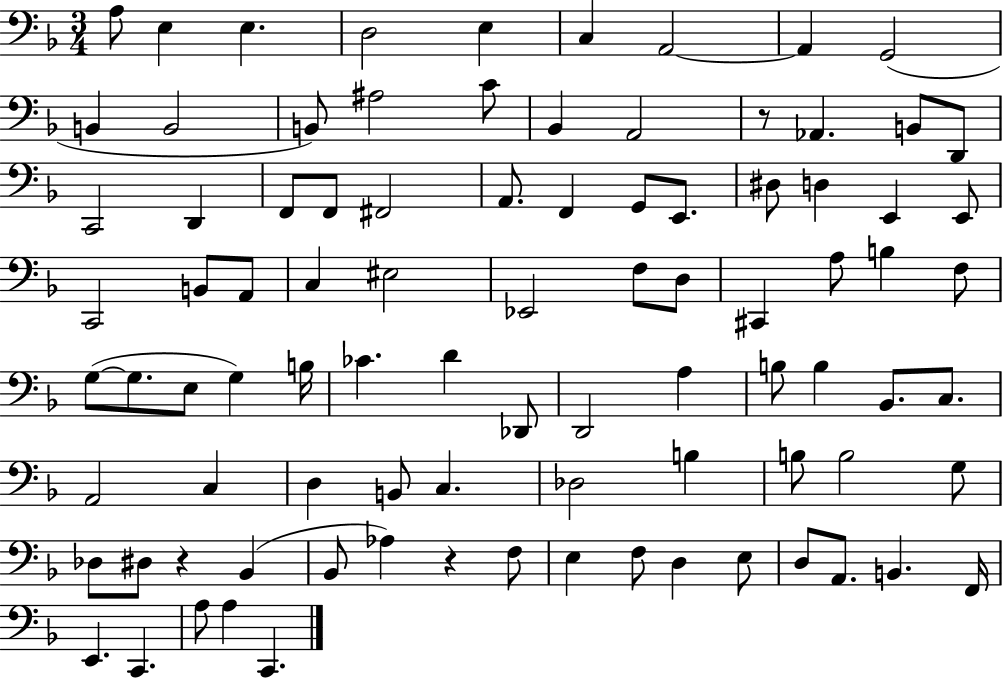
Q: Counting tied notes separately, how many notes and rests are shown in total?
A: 90